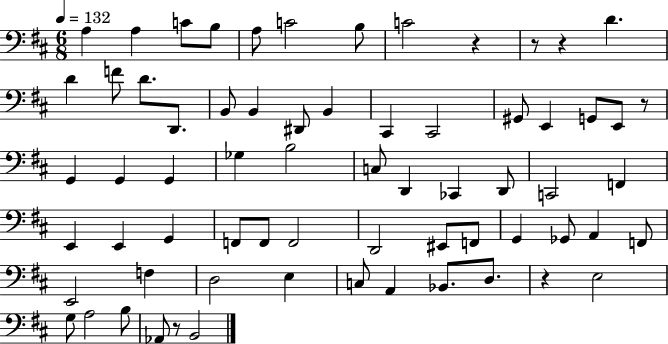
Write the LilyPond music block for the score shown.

{
  \clef bass
  \numericTimeSignature
  \time 6/8
  \key d \major
  \tempo 4 = 132
  a4 a4 c'8 b8 | a8 c'2 b8 | c'2 r4 | r8 r4 d'4. | \break d'4 f'8 d'8. d,8. | b,8 b,4 dis,8 b,4 | cis,4 cis,2 | gis,8 e,4 g,8 e,8 r8 | \break g,4 g,4 g,4 | ges4 b2 | c8 d,4 ces,4 d,8 | c,2 f,4 | \break e,4 e,4 g,4 | f,8 f,8 f,2 | d,2 eis,8 f,8 | g,4 ges,8 a,4 f,8 | \break e,2 f4 | d2 e4 | c8 a,4 bes,8. d8. | r4 e2 | \break g8 a2 b8 | aes,8 r8 b,2 | \bar "|."
}